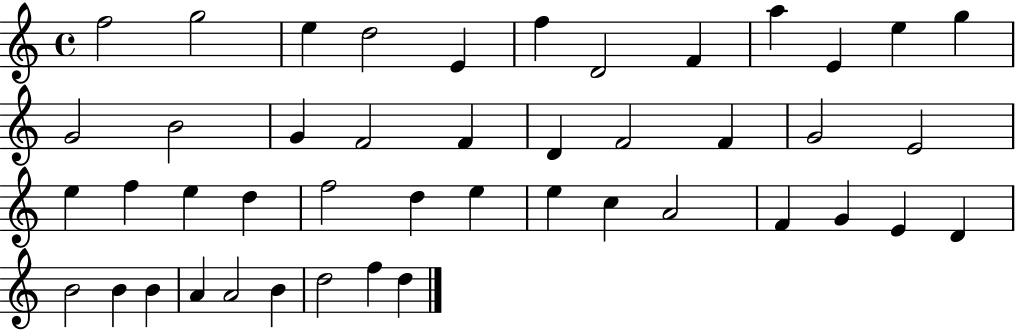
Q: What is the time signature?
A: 4/4